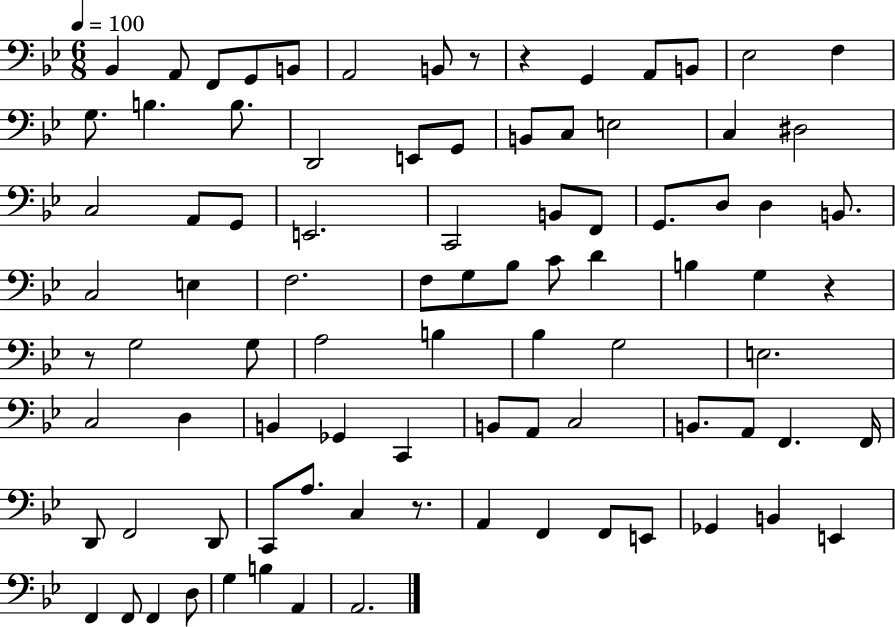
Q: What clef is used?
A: bass